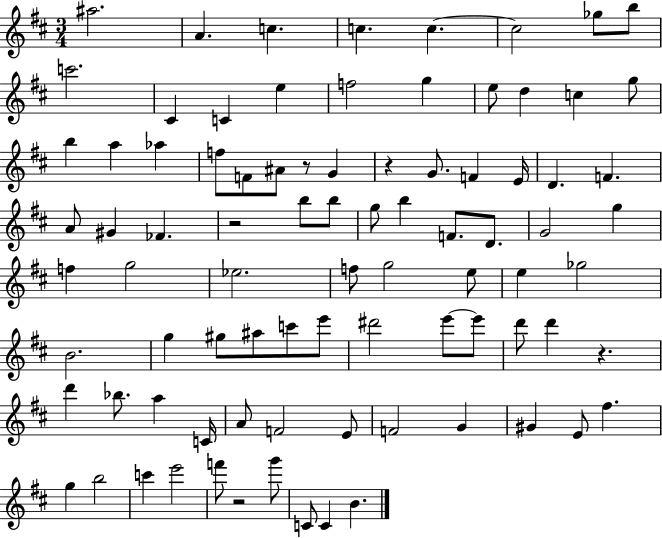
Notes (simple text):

A#5/h. A4/q. C5/q. C5/q. C5/q. C5/h Gb5/e B5/e C6/h. C#4/q C4/q E5/q F5/h G5/q E5/e D5/q C5/q G5/e B5/q A5/q Ab5/q F5/e F4/e A#4/e R/e G4/q R/q G4/e. F4/q E4/s D4/q. F4/q. A4/e G#4/q Fb4/q. R/h B5/e B5/e G5/e B5/q F4/e. D4/e. G4/h G5/q F5/q G5/h Eb5/h. F5/e G5/h E5/e E5/q Gb5/h B4/h. G5/q G#5/e A#5/e C6/e E6/e D#6/h E6/e E6/e D6/e D6/q R/q. D6/q Bb5/e. A5/q C4/s A4/e F4/h E4/e F4/h G4/q G#4/q E4/e F#5/q. G5/q B5/h C6/q E6/h F6/e R/h G6/e C4/e C4/q B4/q.